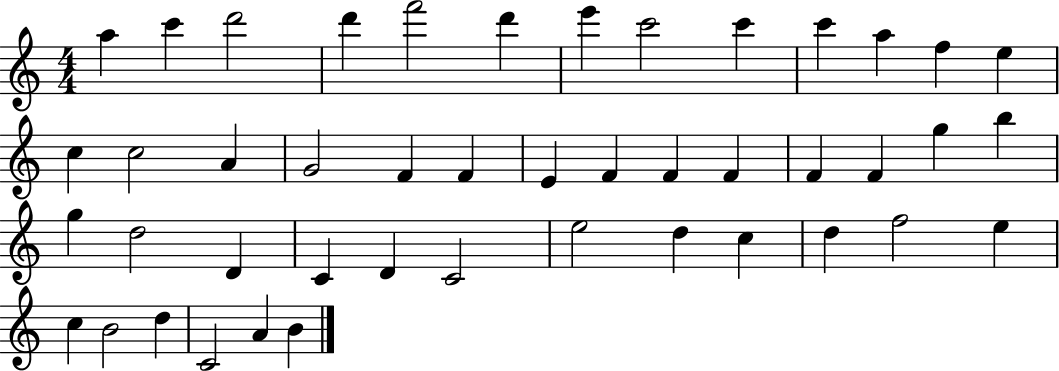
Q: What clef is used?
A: treble